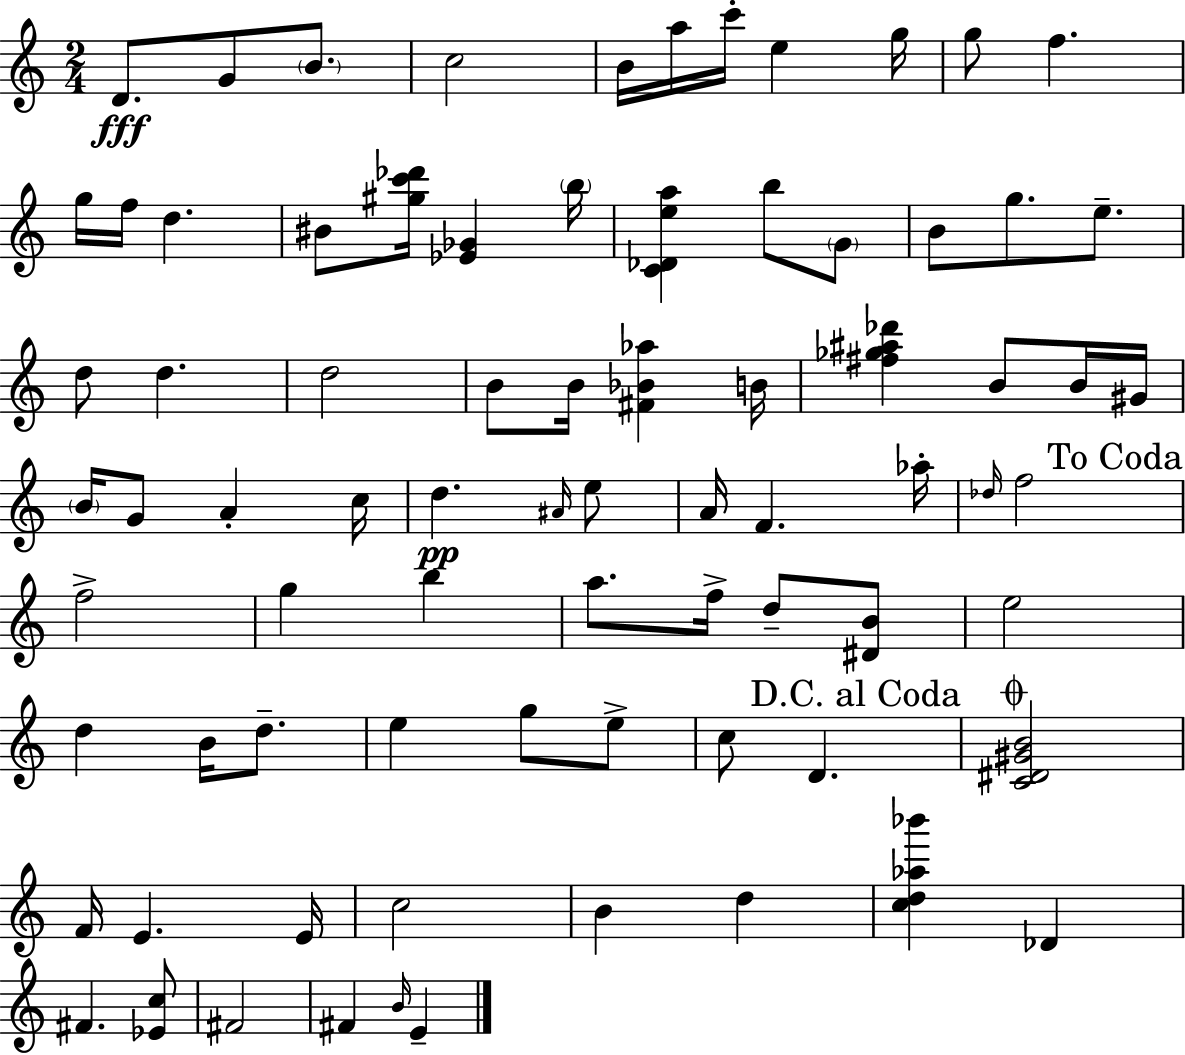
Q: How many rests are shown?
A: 0